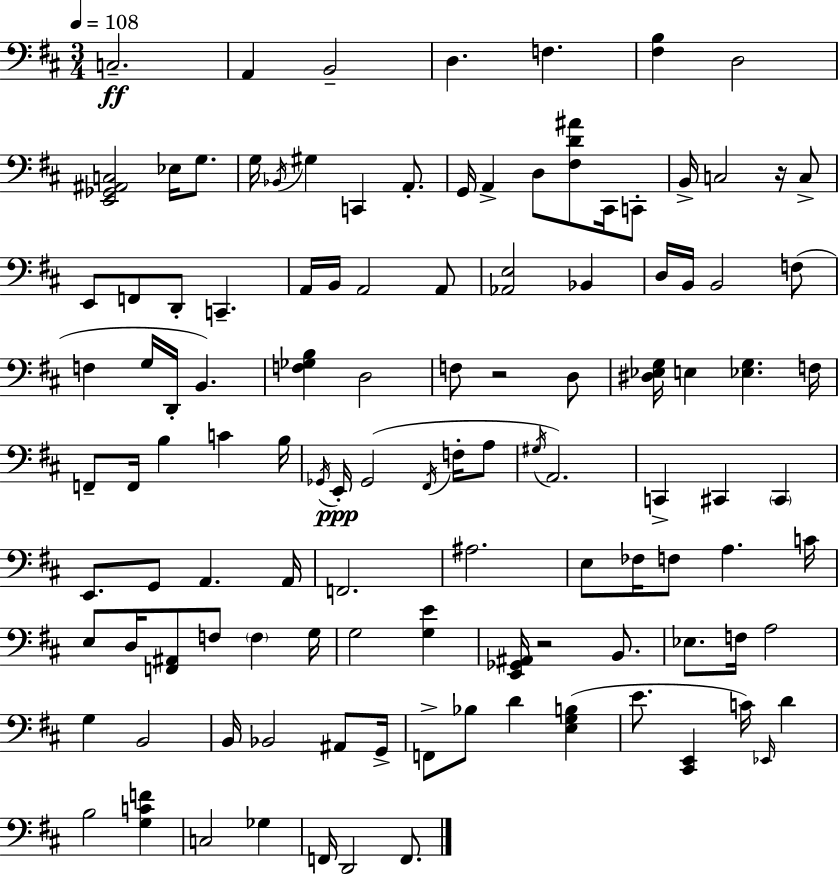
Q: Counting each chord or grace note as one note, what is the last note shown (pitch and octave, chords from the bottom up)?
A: F2